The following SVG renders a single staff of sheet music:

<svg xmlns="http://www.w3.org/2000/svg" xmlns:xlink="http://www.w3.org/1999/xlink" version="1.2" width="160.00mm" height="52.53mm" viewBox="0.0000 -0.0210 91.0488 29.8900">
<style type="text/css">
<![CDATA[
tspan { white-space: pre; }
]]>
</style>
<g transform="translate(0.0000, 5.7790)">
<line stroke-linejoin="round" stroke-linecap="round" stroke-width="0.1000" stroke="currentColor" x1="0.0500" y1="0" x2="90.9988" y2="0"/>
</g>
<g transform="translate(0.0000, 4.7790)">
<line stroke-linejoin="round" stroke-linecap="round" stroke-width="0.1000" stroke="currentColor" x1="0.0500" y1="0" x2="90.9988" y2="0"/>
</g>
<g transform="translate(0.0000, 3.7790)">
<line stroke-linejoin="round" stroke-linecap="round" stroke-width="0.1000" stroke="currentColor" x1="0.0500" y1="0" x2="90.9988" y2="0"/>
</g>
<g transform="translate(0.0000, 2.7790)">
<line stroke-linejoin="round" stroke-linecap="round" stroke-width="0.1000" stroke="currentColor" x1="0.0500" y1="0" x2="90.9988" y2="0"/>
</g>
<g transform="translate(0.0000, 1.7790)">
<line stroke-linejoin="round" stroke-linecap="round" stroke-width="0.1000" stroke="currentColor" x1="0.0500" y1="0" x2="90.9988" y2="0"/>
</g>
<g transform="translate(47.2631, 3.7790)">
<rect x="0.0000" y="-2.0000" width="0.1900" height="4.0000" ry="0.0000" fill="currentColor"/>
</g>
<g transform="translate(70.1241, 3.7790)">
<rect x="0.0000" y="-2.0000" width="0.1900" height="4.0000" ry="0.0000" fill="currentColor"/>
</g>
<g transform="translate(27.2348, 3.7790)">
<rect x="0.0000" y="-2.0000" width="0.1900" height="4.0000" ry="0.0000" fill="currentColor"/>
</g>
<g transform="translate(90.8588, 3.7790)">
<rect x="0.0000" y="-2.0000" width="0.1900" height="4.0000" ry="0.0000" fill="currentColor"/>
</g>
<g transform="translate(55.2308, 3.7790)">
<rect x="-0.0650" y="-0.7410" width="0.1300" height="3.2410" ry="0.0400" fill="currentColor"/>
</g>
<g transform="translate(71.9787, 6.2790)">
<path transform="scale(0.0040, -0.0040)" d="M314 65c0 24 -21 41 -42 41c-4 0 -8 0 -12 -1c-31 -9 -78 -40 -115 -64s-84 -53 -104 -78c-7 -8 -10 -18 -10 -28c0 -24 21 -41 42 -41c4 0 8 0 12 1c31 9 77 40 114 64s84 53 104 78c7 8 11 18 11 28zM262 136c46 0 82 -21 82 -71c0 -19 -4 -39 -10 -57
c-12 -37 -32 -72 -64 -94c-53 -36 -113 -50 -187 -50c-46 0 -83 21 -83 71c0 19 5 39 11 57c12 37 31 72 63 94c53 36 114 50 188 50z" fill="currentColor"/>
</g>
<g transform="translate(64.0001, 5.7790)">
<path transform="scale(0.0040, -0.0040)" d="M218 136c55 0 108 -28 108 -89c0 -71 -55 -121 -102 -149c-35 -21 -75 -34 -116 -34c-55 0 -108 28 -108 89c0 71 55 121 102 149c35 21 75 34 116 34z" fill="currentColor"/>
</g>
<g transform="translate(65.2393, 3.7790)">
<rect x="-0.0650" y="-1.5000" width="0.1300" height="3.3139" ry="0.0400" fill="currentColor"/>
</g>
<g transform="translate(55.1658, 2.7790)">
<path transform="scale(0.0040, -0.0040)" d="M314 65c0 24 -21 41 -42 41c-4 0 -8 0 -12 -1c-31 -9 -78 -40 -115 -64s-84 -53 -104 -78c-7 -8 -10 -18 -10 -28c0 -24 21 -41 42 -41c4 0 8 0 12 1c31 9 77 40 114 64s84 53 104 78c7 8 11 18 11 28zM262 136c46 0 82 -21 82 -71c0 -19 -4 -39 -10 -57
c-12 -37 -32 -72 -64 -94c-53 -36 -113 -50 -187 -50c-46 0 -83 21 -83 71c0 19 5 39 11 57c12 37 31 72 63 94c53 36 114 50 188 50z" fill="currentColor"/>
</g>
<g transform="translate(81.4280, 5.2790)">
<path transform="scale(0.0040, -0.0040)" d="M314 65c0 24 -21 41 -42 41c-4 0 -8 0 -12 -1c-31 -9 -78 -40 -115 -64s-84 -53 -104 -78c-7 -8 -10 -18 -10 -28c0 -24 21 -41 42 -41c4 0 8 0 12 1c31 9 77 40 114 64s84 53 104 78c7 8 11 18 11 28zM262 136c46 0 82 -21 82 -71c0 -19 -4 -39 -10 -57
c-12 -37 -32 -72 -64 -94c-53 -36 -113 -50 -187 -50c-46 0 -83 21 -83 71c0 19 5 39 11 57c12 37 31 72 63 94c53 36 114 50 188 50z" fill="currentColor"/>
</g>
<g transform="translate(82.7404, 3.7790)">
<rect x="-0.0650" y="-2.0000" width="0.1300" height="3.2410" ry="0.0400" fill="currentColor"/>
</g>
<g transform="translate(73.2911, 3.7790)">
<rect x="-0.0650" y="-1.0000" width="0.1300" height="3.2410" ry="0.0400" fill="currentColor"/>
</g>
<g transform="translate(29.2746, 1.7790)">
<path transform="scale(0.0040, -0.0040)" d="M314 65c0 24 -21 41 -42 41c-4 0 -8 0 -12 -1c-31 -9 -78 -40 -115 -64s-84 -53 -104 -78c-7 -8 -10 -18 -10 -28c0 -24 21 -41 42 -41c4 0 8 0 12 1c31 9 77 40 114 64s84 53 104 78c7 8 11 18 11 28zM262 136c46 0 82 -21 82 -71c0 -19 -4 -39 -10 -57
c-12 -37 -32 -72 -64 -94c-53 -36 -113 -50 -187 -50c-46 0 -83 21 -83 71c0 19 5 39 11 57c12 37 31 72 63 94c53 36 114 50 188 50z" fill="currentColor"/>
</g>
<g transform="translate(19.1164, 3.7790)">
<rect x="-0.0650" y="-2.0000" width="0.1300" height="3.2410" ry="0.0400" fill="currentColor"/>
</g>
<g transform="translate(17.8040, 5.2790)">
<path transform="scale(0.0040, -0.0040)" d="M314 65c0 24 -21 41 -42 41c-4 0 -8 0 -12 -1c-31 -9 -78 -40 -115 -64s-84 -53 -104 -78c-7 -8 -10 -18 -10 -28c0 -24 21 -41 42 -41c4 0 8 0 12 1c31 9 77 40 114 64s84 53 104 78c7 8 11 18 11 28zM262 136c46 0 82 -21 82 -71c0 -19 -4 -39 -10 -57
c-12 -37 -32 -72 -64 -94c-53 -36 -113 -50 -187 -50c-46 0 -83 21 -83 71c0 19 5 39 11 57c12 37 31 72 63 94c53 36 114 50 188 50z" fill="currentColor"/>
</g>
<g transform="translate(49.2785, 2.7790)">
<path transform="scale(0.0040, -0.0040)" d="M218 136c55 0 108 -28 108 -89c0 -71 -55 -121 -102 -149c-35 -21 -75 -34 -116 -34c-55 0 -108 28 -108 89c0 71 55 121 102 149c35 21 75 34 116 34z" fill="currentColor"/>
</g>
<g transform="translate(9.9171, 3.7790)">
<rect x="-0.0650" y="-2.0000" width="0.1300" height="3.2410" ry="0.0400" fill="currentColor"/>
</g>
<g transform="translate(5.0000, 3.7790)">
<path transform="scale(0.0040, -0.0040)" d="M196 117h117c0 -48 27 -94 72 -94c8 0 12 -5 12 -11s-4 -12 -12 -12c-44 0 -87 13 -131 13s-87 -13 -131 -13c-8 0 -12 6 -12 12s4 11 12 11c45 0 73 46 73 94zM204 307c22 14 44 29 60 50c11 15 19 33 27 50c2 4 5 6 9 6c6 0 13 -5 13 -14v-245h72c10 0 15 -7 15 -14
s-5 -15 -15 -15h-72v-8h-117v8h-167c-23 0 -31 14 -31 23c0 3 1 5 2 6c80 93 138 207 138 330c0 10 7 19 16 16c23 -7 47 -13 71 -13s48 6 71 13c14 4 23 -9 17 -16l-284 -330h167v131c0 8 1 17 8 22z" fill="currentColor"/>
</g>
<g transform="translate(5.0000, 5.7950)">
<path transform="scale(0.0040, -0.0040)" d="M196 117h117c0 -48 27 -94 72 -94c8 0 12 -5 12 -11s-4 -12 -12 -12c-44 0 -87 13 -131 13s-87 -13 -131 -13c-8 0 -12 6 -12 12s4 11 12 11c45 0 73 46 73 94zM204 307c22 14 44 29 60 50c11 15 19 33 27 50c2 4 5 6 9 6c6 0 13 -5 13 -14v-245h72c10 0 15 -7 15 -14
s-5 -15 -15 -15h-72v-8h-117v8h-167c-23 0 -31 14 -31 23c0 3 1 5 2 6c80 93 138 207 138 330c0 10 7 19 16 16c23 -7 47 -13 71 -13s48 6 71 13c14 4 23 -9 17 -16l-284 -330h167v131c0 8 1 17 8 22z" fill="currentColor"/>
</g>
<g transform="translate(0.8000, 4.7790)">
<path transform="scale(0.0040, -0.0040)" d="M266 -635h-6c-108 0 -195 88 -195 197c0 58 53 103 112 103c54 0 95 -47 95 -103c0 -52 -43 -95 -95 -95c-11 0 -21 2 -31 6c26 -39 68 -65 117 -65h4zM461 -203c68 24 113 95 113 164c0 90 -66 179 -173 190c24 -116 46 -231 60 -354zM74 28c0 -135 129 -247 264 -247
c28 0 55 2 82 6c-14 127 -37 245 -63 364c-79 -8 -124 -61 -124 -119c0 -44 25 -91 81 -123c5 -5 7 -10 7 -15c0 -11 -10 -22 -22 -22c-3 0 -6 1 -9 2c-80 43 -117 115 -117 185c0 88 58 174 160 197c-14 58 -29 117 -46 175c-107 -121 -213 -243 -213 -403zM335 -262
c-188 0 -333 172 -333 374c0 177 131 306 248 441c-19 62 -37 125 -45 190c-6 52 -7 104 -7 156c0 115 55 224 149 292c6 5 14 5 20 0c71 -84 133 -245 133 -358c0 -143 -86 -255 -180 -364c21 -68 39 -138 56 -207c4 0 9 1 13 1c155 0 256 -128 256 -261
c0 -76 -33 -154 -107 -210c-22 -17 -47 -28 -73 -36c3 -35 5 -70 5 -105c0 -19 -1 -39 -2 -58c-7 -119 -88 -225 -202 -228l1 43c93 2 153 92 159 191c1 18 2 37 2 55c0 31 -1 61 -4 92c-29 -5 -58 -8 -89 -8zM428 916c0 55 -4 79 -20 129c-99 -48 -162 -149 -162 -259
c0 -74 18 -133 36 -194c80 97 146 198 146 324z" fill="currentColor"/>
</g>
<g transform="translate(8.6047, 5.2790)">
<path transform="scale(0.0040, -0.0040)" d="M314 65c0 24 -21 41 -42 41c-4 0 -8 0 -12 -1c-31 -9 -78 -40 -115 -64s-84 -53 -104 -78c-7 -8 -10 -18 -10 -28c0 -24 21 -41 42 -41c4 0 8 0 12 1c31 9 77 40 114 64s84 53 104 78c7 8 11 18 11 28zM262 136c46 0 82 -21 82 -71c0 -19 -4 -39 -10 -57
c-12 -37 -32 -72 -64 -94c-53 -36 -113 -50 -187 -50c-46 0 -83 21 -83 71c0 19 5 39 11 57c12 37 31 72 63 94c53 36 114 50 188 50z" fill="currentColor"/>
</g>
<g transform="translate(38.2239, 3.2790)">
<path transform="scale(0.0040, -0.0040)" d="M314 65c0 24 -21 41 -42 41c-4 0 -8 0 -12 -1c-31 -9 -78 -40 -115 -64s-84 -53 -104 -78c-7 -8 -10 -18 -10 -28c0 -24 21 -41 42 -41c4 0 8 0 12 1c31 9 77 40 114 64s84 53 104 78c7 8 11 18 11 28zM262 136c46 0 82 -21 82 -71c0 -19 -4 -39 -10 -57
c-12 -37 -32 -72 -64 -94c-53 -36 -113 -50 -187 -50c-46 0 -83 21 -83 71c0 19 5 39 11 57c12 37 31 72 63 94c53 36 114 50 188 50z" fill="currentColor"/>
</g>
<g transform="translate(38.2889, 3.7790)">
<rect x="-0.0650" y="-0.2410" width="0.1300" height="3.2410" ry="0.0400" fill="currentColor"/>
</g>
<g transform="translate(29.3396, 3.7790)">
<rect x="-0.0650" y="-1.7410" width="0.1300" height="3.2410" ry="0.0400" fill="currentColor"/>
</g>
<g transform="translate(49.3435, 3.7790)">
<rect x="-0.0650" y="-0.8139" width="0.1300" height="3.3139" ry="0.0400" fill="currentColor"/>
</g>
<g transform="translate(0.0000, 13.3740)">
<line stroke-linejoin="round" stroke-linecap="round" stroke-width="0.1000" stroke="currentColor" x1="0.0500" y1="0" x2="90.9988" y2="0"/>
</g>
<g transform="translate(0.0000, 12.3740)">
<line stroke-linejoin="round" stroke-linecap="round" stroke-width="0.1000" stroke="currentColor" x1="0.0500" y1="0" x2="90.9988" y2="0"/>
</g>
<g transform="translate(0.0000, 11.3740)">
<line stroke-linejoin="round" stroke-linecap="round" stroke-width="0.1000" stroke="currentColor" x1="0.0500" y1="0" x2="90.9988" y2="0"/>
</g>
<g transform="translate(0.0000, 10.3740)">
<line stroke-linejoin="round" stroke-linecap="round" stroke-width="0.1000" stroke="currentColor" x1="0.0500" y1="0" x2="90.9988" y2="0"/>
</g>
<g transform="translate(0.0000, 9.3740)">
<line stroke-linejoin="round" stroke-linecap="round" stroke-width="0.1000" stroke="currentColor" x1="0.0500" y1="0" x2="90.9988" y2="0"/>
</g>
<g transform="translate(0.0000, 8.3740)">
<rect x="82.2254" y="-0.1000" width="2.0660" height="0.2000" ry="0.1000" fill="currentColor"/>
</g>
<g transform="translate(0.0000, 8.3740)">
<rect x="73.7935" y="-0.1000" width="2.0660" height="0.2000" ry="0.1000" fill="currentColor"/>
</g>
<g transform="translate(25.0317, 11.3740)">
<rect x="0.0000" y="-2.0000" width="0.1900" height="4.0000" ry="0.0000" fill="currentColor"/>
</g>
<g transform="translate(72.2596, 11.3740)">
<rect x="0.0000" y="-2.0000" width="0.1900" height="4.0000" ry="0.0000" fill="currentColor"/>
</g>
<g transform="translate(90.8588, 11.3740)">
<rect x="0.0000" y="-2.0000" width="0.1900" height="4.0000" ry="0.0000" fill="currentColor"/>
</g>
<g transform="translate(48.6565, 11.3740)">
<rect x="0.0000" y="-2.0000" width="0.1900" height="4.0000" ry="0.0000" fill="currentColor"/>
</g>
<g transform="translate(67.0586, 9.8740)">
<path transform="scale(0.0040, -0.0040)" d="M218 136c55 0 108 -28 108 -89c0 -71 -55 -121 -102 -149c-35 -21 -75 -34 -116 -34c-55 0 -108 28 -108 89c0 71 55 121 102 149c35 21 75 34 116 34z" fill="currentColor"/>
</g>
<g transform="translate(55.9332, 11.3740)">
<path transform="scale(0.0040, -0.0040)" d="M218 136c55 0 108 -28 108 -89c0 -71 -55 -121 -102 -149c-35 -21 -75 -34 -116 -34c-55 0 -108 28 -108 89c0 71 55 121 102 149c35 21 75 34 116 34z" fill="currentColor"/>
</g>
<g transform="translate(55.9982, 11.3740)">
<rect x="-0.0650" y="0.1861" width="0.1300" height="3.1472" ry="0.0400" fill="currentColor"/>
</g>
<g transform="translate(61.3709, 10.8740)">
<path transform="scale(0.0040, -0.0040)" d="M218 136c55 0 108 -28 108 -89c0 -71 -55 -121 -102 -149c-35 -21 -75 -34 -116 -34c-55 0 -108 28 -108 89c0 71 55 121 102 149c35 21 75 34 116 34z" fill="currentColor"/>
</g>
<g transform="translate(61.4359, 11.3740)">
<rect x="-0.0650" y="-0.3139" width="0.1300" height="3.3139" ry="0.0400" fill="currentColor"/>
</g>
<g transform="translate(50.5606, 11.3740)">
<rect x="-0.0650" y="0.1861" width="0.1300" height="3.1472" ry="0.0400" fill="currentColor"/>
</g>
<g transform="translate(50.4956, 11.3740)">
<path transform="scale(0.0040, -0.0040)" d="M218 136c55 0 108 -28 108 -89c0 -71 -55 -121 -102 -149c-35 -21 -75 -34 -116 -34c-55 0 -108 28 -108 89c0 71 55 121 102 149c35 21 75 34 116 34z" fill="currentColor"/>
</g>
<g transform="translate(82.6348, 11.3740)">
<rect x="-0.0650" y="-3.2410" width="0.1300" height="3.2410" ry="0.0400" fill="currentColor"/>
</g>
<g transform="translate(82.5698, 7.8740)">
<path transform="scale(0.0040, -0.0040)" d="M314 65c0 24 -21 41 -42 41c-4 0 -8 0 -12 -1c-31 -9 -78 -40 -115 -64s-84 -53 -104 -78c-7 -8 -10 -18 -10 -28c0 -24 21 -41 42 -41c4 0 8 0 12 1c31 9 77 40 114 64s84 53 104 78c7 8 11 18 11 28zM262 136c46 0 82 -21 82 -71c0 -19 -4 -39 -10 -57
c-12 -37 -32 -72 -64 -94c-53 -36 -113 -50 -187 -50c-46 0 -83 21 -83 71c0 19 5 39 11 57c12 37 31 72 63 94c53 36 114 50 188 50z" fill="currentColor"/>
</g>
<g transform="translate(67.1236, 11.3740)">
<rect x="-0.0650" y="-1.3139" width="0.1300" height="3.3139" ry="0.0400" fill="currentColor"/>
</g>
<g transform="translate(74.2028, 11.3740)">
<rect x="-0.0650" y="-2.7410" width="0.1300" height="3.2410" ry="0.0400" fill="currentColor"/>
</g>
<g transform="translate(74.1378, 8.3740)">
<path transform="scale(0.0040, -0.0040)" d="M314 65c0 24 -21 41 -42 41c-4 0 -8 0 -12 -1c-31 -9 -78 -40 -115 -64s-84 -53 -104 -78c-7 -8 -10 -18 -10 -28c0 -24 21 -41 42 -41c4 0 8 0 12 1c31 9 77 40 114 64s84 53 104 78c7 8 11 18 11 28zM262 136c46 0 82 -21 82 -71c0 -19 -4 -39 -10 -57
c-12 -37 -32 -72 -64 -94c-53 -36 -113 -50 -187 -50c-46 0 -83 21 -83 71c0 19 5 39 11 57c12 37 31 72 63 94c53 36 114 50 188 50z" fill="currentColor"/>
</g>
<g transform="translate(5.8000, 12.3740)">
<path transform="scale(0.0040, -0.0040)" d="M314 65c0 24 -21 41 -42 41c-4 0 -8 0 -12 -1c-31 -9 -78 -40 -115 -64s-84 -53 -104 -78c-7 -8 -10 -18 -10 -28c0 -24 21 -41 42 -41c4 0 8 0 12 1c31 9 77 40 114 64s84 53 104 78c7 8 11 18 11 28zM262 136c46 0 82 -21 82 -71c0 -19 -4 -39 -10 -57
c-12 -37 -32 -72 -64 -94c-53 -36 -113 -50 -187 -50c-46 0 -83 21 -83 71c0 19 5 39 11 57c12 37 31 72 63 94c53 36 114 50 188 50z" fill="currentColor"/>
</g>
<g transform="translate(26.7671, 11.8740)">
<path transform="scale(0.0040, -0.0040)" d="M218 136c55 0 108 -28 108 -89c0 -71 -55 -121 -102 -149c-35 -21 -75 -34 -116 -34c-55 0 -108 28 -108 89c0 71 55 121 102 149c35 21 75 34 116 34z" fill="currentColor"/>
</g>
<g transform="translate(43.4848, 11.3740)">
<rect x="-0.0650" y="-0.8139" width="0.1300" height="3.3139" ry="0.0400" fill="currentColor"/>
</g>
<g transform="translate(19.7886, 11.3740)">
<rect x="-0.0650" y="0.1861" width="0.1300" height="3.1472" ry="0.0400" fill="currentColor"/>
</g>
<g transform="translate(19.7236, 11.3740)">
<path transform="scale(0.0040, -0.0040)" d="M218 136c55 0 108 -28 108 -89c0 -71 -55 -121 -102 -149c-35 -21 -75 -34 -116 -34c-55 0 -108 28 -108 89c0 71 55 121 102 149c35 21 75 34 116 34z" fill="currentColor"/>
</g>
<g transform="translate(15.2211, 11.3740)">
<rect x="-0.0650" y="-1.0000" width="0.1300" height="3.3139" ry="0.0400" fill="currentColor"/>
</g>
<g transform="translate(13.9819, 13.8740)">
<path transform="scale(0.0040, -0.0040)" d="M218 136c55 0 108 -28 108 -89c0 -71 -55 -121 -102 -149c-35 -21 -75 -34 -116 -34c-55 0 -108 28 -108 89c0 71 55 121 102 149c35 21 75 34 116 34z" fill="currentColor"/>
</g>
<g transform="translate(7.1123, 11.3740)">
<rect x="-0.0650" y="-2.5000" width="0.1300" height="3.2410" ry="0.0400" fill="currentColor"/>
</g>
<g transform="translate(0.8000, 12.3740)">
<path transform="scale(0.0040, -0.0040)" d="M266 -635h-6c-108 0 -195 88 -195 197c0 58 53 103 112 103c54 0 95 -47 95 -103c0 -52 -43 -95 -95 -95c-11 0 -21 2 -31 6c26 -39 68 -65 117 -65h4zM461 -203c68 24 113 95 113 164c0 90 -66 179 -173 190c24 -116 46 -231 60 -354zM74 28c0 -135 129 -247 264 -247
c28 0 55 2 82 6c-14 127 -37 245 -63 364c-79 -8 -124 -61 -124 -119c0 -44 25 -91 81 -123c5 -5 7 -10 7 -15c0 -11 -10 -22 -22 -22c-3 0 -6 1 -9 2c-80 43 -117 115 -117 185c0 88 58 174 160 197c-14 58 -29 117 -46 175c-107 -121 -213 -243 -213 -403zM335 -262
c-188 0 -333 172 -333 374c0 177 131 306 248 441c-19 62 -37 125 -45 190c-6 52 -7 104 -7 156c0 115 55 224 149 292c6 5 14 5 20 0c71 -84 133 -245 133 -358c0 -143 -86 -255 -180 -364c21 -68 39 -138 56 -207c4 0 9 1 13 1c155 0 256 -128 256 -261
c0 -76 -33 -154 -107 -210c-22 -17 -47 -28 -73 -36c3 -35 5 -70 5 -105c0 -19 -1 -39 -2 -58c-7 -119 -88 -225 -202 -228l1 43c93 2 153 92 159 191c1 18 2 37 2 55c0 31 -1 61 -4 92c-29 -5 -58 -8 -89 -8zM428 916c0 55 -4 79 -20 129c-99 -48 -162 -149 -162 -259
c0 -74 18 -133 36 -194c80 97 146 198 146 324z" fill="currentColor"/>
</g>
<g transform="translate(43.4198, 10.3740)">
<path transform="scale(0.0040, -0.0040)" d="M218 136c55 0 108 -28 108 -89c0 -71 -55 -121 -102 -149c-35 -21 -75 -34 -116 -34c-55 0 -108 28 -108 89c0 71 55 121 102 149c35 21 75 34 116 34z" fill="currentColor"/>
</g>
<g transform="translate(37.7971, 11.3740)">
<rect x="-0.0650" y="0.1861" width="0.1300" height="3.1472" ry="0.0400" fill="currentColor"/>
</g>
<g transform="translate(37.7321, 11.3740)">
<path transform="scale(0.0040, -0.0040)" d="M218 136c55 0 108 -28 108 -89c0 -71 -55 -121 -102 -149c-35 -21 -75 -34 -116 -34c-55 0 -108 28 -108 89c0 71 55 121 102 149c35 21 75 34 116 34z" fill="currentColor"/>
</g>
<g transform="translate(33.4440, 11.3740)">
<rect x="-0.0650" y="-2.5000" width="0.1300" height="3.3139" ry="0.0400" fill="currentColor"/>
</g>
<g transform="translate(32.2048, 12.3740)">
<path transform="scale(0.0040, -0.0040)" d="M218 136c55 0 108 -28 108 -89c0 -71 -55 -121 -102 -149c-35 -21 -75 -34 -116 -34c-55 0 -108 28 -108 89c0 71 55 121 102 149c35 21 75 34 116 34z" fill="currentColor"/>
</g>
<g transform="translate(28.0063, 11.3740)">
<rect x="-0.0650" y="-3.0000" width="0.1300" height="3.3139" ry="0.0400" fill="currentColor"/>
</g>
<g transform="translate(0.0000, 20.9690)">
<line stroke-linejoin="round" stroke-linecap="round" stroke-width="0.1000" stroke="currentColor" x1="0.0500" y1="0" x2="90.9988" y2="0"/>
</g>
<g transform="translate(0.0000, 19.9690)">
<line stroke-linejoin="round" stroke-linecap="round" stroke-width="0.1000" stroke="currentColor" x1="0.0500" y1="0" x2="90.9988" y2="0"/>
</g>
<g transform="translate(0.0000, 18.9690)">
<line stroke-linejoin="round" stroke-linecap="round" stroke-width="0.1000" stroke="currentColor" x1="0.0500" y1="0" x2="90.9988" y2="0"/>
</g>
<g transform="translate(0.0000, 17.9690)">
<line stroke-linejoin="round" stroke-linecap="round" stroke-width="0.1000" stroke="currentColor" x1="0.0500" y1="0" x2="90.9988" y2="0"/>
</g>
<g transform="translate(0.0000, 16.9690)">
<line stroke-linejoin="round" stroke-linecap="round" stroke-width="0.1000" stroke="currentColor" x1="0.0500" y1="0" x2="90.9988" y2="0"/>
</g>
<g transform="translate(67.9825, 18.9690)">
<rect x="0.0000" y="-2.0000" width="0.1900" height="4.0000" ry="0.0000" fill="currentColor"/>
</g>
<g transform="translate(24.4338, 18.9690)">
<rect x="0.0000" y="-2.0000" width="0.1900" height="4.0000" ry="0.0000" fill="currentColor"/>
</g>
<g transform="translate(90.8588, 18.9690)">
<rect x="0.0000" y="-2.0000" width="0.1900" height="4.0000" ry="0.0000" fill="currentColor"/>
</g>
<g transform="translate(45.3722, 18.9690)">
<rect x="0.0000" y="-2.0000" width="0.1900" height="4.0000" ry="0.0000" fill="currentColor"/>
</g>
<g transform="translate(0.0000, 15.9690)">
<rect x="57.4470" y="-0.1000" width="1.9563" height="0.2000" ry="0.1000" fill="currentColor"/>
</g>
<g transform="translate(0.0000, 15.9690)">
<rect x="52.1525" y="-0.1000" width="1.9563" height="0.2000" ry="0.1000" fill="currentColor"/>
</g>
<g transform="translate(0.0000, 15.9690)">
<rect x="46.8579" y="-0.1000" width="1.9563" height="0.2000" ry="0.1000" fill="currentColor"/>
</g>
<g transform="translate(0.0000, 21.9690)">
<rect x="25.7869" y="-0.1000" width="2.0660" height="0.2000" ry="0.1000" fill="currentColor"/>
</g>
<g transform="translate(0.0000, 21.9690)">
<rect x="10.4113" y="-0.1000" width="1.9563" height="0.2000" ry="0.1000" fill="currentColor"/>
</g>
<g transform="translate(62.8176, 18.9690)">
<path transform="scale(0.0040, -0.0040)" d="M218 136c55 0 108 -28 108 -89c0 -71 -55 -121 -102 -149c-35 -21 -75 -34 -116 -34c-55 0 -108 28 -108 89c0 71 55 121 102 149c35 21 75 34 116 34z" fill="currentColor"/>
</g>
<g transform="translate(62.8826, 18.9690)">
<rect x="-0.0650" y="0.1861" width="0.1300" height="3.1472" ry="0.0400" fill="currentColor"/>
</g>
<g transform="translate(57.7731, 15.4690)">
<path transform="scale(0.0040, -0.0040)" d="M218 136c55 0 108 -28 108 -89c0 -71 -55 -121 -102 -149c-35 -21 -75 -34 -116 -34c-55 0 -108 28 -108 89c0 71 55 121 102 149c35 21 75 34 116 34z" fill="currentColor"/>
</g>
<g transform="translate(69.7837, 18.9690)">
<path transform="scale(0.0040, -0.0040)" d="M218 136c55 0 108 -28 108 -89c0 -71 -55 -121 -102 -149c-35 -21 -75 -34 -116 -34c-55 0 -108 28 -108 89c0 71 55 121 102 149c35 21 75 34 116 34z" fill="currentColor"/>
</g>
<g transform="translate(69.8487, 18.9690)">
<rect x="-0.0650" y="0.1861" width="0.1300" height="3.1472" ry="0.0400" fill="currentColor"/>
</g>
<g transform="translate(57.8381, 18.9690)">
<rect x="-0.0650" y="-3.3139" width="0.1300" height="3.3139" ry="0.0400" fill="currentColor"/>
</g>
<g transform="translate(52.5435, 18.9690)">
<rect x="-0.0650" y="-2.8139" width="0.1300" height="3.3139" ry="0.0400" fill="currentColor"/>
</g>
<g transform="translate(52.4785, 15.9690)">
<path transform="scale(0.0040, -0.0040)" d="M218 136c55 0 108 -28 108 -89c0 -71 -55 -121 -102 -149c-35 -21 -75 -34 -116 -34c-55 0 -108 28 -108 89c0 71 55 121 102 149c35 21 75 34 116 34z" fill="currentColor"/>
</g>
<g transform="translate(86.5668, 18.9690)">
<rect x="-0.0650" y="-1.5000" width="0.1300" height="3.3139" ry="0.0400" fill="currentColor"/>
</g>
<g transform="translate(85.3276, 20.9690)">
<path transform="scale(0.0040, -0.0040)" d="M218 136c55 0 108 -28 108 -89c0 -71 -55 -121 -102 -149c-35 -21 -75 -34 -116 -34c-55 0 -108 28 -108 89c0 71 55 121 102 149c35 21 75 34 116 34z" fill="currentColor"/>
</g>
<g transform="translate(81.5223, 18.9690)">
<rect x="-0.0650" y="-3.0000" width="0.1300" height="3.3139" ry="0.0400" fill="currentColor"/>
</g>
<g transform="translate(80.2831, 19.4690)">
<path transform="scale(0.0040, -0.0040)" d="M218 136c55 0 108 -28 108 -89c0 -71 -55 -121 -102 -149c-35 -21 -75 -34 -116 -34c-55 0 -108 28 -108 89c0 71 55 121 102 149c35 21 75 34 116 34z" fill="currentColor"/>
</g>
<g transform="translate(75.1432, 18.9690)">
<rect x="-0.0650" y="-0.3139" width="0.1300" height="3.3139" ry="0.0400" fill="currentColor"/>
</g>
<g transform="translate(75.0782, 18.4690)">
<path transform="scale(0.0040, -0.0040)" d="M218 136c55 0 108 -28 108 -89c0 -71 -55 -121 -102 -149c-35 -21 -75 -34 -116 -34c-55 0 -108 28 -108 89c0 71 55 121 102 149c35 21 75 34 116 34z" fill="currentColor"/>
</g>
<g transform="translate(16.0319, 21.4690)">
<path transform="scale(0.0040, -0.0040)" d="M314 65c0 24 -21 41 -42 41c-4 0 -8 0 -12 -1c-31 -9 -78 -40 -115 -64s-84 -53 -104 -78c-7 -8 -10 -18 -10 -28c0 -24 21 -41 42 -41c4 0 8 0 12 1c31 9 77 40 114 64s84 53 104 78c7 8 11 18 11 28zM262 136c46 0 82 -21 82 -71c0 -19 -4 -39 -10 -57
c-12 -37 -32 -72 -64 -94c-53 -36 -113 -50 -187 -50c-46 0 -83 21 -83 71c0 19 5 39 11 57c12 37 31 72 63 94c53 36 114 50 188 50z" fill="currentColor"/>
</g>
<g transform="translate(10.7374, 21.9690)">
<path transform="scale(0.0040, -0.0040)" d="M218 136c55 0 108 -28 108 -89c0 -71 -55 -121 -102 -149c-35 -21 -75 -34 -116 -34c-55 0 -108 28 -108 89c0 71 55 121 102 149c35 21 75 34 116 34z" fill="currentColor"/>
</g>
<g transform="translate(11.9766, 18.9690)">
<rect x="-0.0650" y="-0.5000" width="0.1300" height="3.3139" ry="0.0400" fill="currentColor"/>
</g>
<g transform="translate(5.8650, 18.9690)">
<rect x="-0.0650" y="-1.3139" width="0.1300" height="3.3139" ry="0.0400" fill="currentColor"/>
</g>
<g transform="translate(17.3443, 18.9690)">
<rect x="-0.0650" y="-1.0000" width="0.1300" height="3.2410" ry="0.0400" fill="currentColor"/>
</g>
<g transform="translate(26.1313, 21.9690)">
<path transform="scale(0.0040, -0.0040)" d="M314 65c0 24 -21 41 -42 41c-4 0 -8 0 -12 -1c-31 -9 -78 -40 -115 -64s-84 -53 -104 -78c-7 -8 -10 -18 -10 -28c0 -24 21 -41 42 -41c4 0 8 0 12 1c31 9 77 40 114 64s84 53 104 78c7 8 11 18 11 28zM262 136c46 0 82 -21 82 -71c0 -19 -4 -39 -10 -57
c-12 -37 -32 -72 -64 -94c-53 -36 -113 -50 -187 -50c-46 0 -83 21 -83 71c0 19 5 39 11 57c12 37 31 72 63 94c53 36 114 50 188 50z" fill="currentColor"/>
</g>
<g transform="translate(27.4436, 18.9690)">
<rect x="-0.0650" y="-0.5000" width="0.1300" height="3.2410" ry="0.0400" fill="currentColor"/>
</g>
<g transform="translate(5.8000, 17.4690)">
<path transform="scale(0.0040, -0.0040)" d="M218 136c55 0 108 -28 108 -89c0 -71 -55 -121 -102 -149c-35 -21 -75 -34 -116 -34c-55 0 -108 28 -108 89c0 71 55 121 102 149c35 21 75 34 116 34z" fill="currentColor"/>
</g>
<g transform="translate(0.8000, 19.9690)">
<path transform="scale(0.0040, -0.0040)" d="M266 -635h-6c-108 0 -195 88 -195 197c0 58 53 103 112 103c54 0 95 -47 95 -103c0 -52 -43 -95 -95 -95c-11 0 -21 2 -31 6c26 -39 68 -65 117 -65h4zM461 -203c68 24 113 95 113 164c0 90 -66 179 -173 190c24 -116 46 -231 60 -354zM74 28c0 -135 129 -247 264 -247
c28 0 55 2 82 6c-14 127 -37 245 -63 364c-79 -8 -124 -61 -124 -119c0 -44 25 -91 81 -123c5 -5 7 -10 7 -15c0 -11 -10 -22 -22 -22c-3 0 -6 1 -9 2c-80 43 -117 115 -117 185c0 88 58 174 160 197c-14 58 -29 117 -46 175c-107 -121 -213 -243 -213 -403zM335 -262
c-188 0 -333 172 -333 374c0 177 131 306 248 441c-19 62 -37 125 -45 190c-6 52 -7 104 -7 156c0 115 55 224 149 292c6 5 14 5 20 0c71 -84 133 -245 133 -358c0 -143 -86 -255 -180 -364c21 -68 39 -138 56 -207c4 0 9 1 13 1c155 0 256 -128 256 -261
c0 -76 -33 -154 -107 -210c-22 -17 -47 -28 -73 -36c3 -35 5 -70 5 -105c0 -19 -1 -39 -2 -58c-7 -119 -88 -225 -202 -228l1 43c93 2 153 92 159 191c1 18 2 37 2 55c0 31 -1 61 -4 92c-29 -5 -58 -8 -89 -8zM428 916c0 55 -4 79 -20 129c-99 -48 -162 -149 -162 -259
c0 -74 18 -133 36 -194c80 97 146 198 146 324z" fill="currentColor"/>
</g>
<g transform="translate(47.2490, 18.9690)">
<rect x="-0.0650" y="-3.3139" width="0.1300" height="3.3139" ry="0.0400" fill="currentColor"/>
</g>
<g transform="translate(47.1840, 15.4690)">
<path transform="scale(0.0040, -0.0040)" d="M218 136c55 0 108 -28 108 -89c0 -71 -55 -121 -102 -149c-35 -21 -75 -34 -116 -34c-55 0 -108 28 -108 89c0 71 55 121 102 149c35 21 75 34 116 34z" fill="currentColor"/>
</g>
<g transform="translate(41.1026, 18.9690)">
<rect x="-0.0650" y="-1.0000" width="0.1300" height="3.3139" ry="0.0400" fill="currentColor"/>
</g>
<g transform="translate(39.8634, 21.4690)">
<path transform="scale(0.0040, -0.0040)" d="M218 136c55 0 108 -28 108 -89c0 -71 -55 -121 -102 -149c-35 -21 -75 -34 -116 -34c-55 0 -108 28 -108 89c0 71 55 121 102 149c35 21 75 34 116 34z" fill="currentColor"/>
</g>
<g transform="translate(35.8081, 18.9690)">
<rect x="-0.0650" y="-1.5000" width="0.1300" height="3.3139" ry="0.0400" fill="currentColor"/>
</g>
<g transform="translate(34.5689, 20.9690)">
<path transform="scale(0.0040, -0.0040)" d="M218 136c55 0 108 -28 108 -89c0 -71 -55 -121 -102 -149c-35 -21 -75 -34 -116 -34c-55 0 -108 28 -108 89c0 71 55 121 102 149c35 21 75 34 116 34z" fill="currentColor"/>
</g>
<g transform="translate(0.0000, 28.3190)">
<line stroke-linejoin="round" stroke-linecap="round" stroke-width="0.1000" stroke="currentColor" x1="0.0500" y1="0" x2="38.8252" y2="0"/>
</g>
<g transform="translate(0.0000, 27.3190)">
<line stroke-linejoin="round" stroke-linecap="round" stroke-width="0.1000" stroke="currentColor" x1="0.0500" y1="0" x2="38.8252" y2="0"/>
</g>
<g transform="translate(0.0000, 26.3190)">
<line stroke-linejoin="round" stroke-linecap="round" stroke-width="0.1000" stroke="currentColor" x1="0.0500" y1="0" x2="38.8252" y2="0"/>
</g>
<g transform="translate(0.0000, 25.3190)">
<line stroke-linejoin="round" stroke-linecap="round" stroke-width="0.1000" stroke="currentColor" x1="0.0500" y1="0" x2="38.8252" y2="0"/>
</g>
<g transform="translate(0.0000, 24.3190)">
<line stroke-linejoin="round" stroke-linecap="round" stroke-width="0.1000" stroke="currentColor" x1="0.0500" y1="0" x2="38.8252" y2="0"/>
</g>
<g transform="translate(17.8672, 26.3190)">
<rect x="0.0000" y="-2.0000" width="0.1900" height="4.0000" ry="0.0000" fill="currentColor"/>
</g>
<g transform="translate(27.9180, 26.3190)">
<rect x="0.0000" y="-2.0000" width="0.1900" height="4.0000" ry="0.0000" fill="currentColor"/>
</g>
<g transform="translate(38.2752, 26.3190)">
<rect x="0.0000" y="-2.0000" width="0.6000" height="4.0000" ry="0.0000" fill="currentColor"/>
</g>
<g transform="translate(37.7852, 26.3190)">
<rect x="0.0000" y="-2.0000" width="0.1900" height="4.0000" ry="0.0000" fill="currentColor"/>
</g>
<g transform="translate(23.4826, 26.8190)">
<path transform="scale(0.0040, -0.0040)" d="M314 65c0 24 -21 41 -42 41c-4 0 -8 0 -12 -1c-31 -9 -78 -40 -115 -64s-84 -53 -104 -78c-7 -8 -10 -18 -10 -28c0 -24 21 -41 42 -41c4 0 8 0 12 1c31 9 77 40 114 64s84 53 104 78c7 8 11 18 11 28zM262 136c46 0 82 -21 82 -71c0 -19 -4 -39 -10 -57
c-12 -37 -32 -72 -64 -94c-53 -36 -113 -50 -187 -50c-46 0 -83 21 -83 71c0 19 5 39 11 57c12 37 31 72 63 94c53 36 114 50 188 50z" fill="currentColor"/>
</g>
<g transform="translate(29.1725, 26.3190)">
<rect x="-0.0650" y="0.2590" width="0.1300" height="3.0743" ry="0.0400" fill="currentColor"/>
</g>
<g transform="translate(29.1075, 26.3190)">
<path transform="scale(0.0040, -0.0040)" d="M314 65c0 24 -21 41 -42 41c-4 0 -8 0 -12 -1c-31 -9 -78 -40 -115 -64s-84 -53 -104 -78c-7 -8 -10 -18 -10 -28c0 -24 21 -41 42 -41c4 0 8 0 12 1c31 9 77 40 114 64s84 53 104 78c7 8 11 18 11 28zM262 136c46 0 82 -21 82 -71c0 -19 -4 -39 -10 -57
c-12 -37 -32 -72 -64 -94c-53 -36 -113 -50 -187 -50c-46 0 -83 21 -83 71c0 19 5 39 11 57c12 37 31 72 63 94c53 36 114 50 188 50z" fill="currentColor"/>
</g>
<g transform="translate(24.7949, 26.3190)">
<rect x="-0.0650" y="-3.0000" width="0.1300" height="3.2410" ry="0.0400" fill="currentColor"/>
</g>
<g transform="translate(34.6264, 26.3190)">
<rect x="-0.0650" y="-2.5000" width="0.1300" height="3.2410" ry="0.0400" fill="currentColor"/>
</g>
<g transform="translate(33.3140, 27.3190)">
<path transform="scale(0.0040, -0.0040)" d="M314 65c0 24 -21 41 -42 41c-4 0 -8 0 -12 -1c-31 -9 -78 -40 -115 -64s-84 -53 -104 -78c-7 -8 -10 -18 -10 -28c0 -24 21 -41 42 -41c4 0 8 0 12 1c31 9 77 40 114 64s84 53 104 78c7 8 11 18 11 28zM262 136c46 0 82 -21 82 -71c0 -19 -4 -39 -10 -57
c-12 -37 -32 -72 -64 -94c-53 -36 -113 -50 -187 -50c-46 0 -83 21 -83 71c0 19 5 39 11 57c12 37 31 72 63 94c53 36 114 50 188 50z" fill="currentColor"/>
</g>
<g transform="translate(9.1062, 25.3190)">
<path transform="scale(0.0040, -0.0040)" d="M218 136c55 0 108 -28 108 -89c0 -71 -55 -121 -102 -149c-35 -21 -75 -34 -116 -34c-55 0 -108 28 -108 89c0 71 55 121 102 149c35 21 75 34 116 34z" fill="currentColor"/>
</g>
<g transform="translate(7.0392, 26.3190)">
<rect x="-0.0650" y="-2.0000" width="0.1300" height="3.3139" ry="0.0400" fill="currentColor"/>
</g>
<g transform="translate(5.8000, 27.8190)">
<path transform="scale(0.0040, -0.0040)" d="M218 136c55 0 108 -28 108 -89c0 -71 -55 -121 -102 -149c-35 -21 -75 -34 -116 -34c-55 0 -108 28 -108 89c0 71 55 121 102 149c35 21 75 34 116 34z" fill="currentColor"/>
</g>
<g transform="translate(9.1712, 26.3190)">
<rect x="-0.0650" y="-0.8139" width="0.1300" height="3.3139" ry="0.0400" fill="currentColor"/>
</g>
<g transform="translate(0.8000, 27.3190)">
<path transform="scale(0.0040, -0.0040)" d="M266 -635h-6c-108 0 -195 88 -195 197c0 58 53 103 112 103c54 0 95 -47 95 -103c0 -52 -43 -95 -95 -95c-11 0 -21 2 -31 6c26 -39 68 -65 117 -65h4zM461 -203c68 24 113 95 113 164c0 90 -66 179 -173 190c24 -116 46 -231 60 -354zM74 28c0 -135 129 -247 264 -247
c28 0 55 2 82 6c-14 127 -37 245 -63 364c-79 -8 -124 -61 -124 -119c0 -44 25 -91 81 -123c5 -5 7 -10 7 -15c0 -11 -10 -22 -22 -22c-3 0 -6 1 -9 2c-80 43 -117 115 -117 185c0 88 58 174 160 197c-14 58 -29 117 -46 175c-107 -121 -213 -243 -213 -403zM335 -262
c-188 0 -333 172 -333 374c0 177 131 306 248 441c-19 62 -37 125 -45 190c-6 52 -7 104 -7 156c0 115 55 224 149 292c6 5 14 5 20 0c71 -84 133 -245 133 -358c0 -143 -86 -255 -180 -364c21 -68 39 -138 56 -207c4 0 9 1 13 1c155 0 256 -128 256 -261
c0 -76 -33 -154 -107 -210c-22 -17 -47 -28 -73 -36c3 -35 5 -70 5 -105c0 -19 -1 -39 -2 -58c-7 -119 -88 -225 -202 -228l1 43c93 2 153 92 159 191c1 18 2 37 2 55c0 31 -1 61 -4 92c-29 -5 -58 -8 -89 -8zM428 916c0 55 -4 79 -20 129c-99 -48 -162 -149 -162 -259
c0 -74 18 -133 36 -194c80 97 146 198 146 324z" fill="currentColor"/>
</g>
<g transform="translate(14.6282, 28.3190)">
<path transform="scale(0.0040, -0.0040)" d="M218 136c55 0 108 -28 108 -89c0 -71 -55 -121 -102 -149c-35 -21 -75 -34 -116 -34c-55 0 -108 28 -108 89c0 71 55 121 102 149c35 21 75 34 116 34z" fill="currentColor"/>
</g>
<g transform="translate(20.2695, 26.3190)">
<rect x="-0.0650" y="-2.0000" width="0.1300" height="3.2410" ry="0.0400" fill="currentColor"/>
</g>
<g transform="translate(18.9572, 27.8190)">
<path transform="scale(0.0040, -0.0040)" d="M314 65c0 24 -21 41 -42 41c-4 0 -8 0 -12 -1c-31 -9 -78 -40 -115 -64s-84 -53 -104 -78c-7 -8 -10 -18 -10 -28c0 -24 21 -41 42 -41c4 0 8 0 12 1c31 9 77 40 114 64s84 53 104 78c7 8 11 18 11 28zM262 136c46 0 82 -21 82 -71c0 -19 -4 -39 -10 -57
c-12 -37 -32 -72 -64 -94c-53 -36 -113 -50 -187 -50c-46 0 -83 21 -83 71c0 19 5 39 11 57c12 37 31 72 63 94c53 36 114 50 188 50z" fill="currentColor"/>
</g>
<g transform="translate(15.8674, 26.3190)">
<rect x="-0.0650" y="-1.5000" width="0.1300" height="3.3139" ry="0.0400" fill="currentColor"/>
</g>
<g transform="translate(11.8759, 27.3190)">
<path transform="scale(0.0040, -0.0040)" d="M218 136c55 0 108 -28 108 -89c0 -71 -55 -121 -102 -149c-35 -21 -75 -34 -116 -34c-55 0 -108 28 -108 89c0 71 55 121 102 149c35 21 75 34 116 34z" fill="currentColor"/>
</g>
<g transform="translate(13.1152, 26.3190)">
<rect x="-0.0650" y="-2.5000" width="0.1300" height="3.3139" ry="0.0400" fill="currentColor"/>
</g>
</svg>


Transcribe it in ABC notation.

X:1
T:
M:4/4
L:1/8
K:C
F4 F4 | f4 c4 | d2 d4 E2 | D4 F4 |
G4 D2 B2 | A2 G2 B2 d2 | B2 B2 c2 e2 | a4 b4 |
e2 C2 D4 | C4 E2 D2 | b2 a2 b2 B2 | B2 c2 A2 E2 |
F2 d2 G2 E2 | F4 A4 | B4 G4 |]